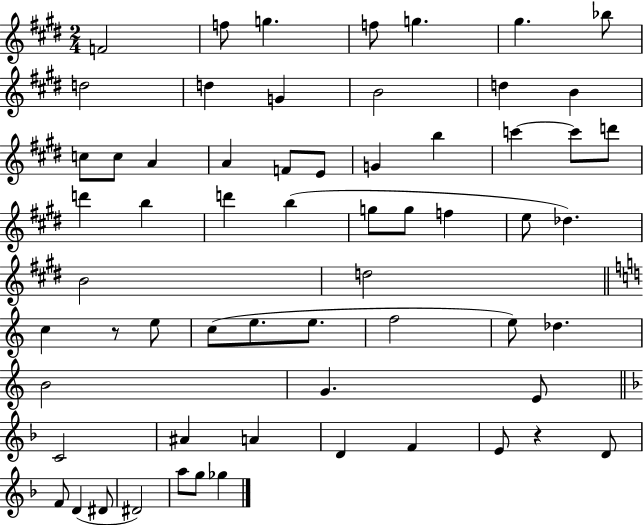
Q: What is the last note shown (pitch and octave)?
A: Gb5